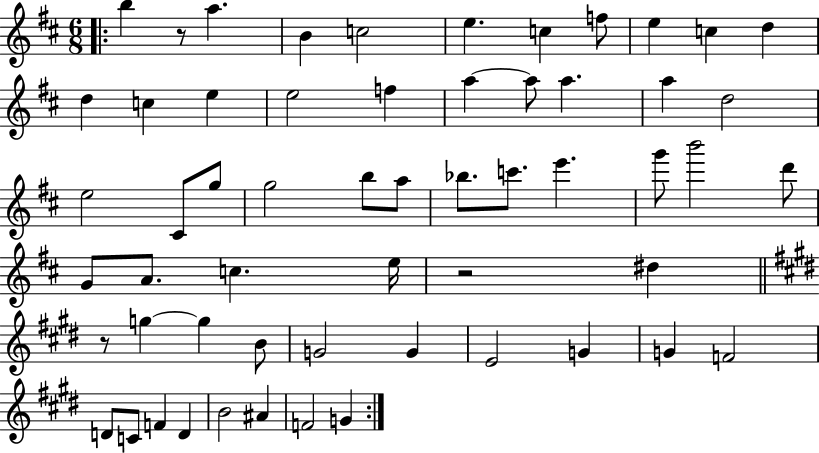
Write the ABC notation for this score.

X:1
T:
M:6/8
L:1/8
K:D
|: b2 z a3 | B2 =c4 | e3 =c2 =f | e2 =c2 d2 |
d2 =c2 e2 | e4 =f2 | a2- a a3 | a2 d4 |
e4 C g | g4 b a | _b3/2 =c'3/2 e'3 | g' b'4 d' |
G A3/2 =c3 e/2 | z4 ^d2 ||
K:E
z =g2- =g2 B | =G4 =G2 | E4 =G2 | =G2 =F4 |
=D =C =F2 =D2 | B4 ^A2 | =F4 =G2 :|